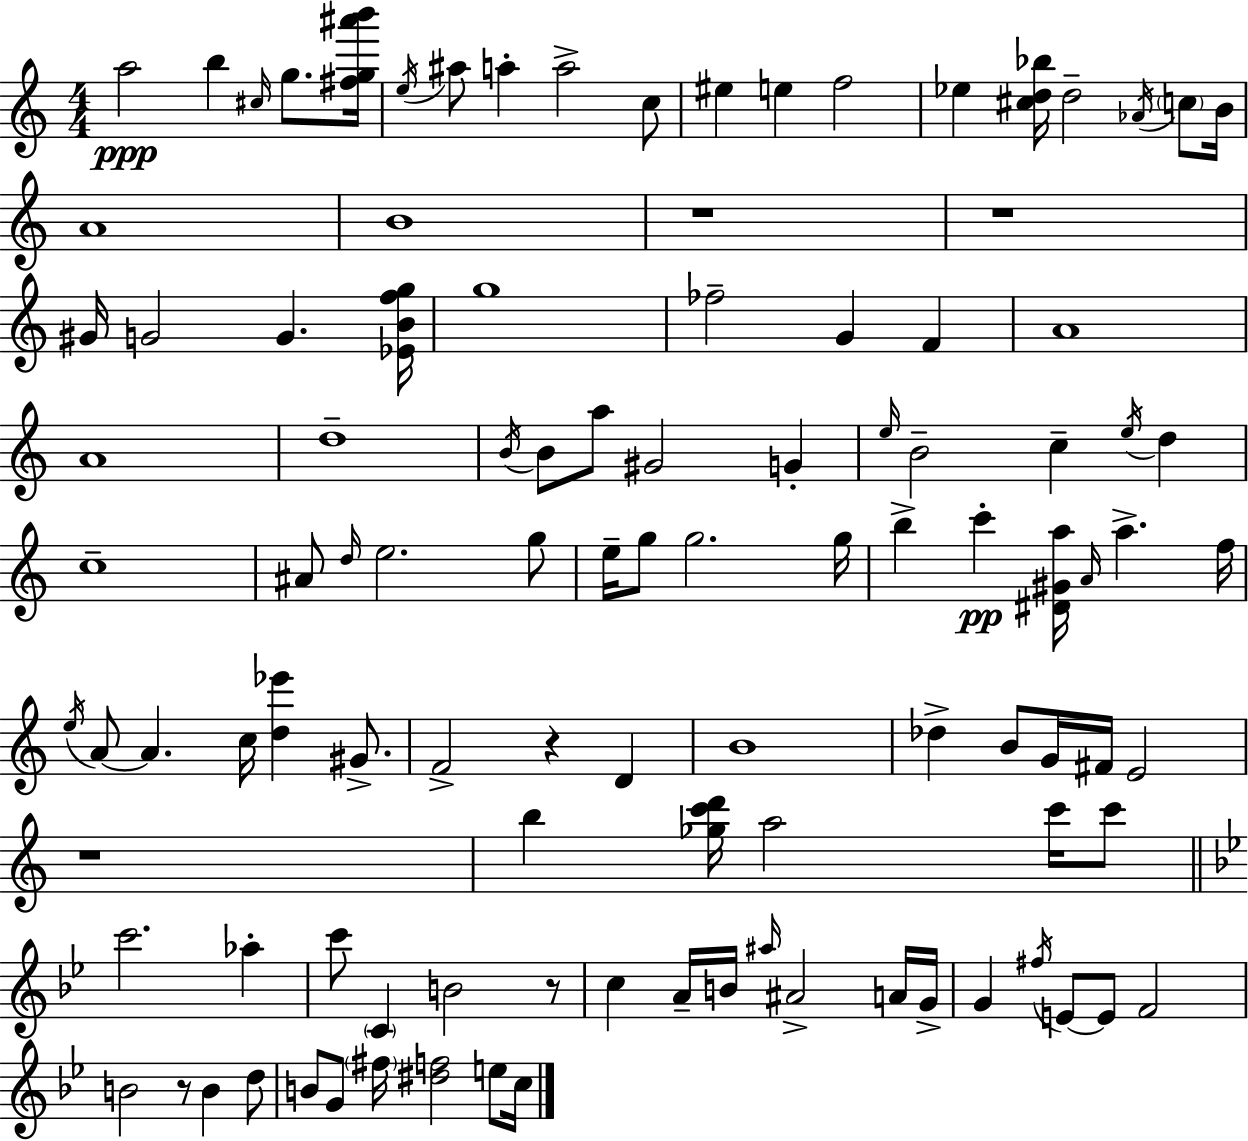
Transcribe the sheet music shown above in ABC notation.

X:1
T:
M:4/4
L:1/8
K:Am
!ppp!a4 b2 {^c/2} g3/2 [^fg^a'b']/2 | {/e/2} ^a .=a2 !accent!=a4 c | ^e2 =e2 f4 | _e2 [^cd_b]/2 !tenuto!d4 {/_A/2} =c =B/2 |
A8 | B8 | z8 | z8 |
^G/2 =G4 =G3 [_EBf=g]/2 | g8 | !tenuto!_f4 G2 =F2 | A8 |
A8 | !tenuto!d8 | {/B/2} B a ^G4 .=G2 | {e/2} !tenuto!B4 !tenuto!c2 {/e/2} d2 |
!tenuto!c8 | ^A {d/2} e6 g | !tenuto!e/2 g g6 g/2 | !accent!b2 !pp!.c'2 [^D^Ga]/2 {A/2} !accent!a3 f/2 |
{/e/2} A- A3 c/2 [d_e']2 !accent!^G3/2 | !accent!F4 z2 D2 | B8 | !accent!_d2 B G/2 ^F/2 E4 |
z8 | b2 [_gc'd']/2 a4 c'/2 c' ||
K:Bb
c'6 ._a2 | c' C2 =B4 z | c2 !tenuto!A/2 =B/2 {^a/2} !accent!^A4 =A/2 !accent!G/2 | G2 {/^f/2} =E- =E =F4 |
=B4 z =B2 d | =B G ^f/2 [^d=f]4 =e c/2 |]